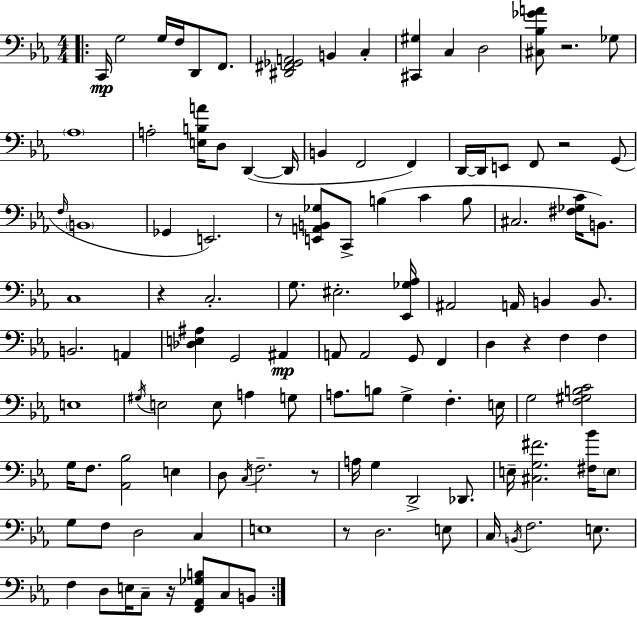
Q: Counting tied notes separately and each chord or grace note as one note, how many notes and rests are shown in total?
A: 115